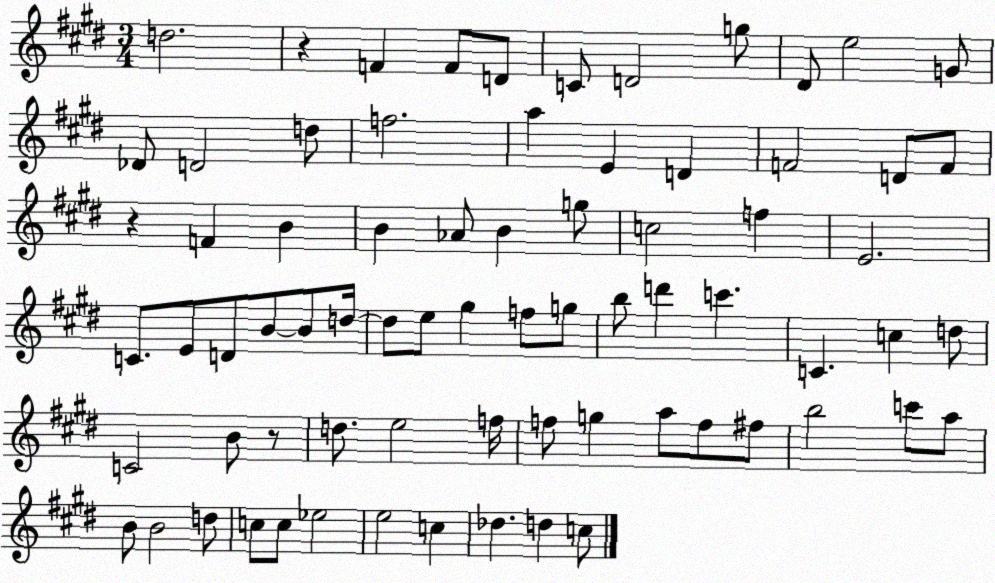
X:1
T:
M:3/4
L:1/8
K:E
=d6 | z2 =F2 =F =D | =C =D4 =g | D e4 =G |
_D =D4 =d | =f6 | a2 E2 =D2 | =F4 =D =F |
z2 =F2 B2 | B2 _A B2 =g | =c4 =f2 | E6 |
=C3/2 E =D B- B =d/2- | =d e g2 =f =g | b =d'2 =c'3 | =C3 =c2 =d |
=C4 B z | =d3/2 e4 =f/2 | =f =g2 a =f ^f | b4 =c' a |
B B4 =d | =c =c _e4 | e4 =c2 | _d3 =d2 =c |]